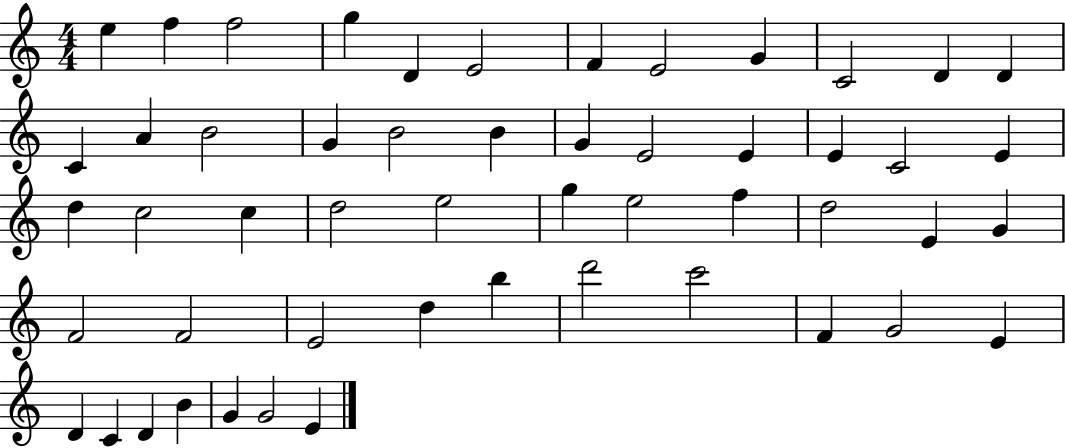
E5/q F5/q F5/h G5/q D4/q E4/h F4/q E4/h G4/q C4/h D4/q D4/q C4/q A4/q B4/h G4/q B4/h B4/q G4/q E4/h E4/q E4/q C4/h E4/q D5/q C5/h C5/q D5/h E5/h G5/q E5/h F5/q D5/h E4/q G4/q F4/h F4/h E4/h D5/q B5/q D6/h C6/h F4/q G4/h E4/q D4/q C4/q D4/q B4/q G4/q G4/h E4/q